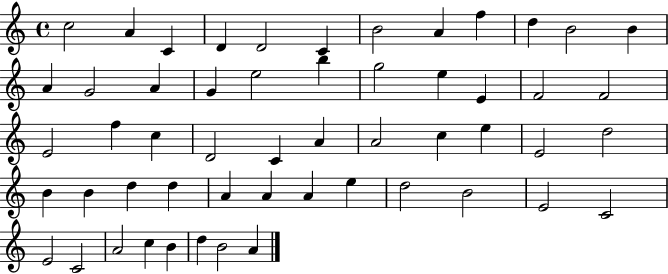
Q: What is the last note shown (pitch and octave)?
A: A4